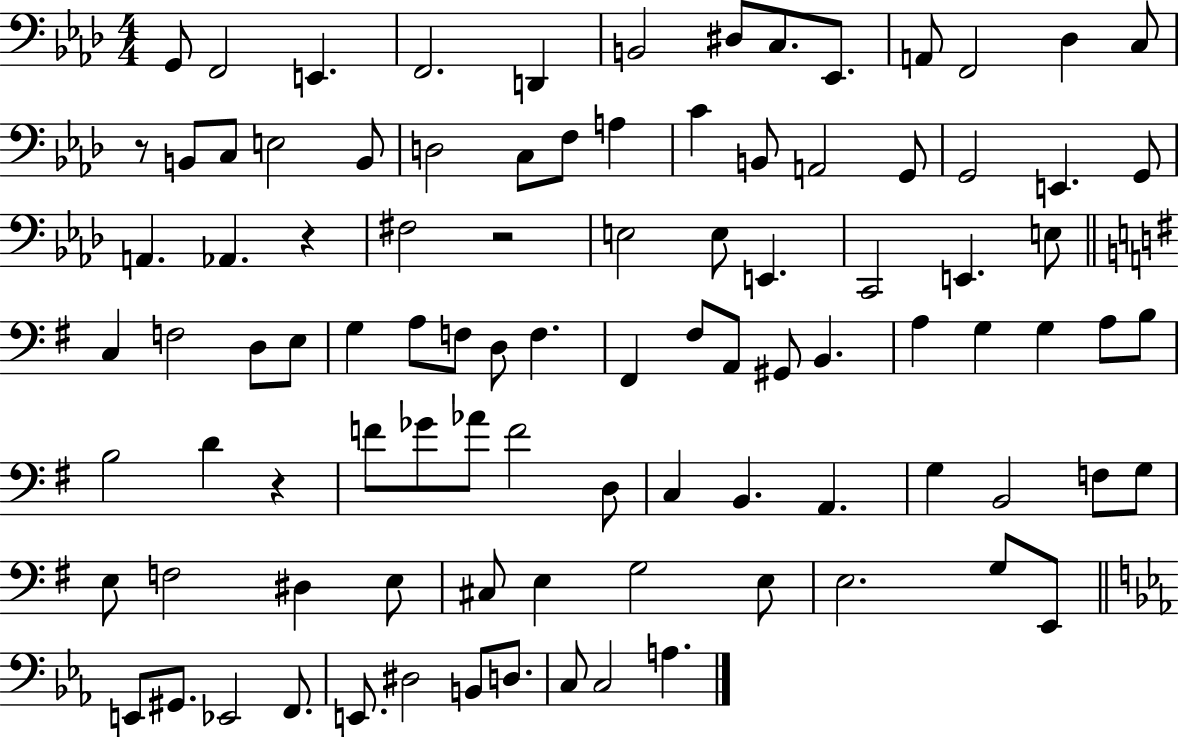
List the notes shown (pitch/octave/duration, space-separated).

G2/e F2/h E2/q. F2/h. D2/q B2/h D#3/e C3/e. Eb2/e. A2/e F2/h Db3/q C3/e R/e B2/e C3/e E3/h B2/e D3/h C3/e F3/e A3/q C4/q B2/e A2/h G2/e G2/h E2/q. G2/e A2/q. Ab2/q. R/q F#3/h R/h E3/h E3/e E2/q. C2/h E2/q. E3/e C3/q F3/h D3/e E3/e G3/q A3/e F3/e D3/e F3/q. F#2/q F#3/e A2/e G#2/e B2/q. A3/q G3/q G3/q A3/e B3/e B3/h D4/q R/q F4/e Gb4/e Ab4/e F4/h D3/e C3/q B2/q. A2/q. G3/q B2/h F3/e G3/e E3/e F3/h D#3/q E3/e C#3/e E3/q G3/h E3/e E3/h. G3/e E2/e E2/e G#2/e. Eb2/h F2/e. E2/e. D#3/h B2/e D3/e. C3/e C3/h A3/q.